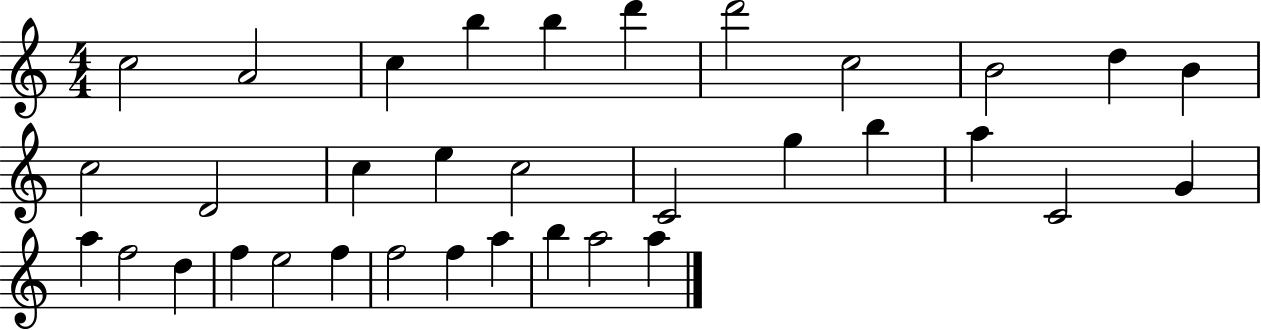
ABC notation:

X:1
T:
M:4/4
L:1/8
K:C
c4 A4 | c2 b2 b2 d'2 | d'4 c4 | B4 d2 B2 |
c4 D4 | c2 e2 c4 | C4 g2 b2 | a2 C4 G2 |
a2 f4 d2 | f2 e4 f2 | f4 f2 a2 | b2 a4 a2 |]